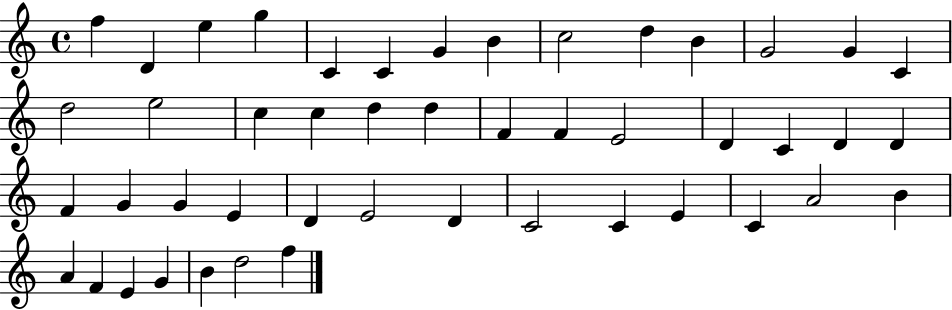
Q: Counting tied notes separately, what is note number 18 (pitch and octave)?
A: C5